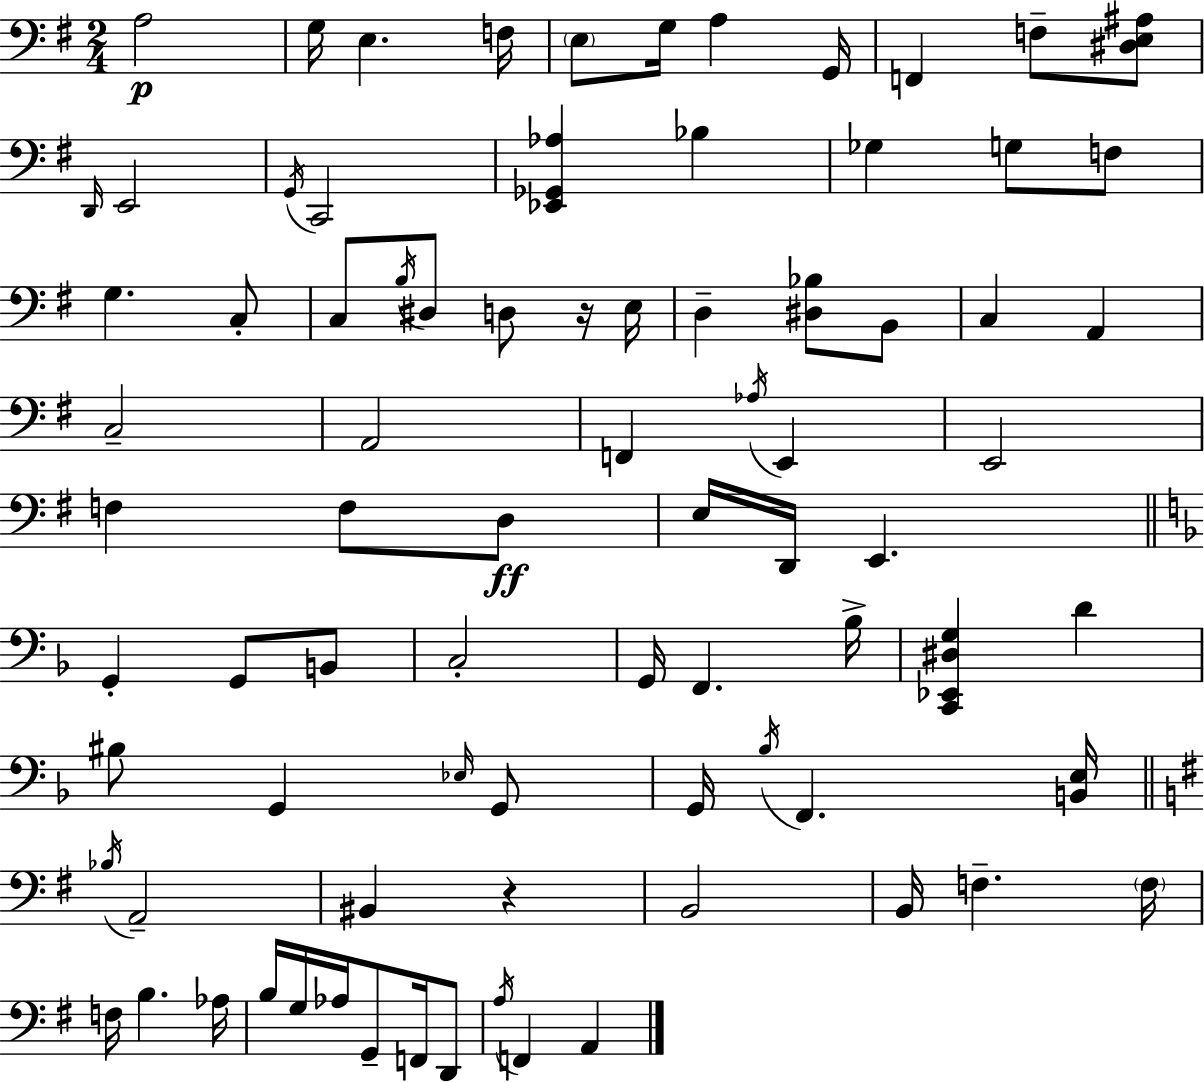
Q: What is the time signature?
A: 2/4